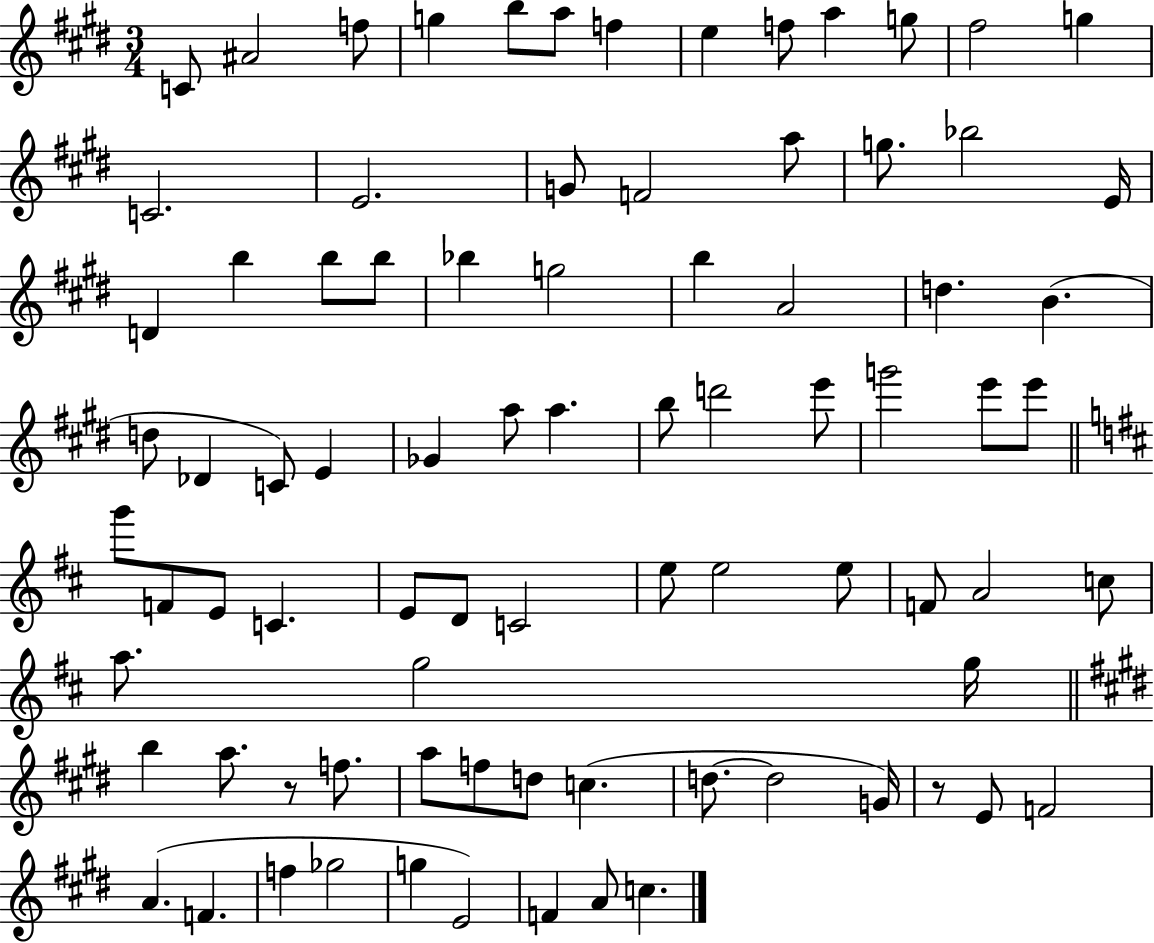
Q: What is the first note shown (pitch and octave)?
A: C4